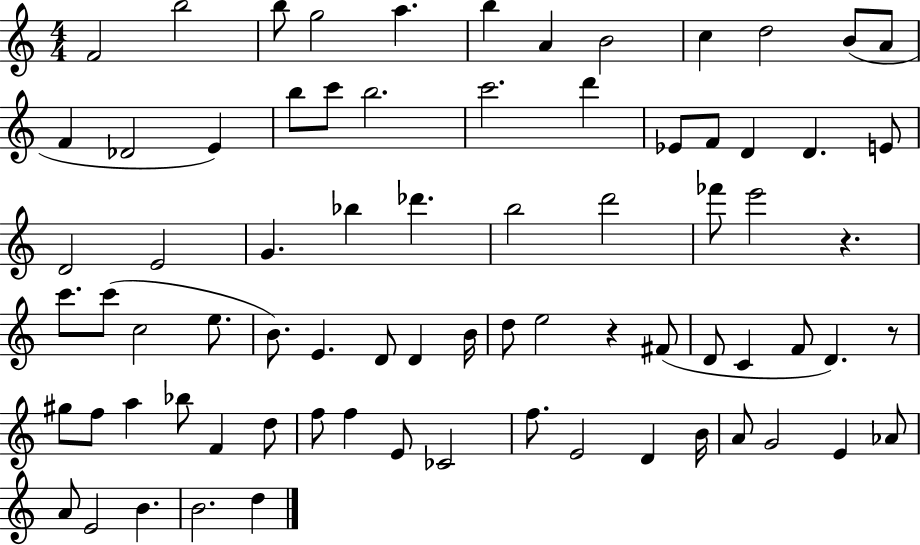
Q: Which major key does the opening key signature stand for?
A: C major